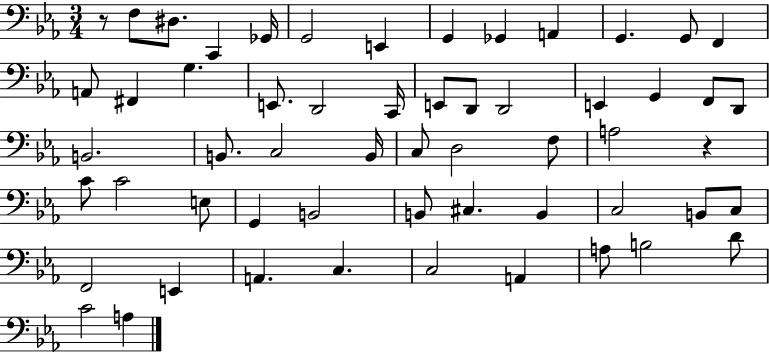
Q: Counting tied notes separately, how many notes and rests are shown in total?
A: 57